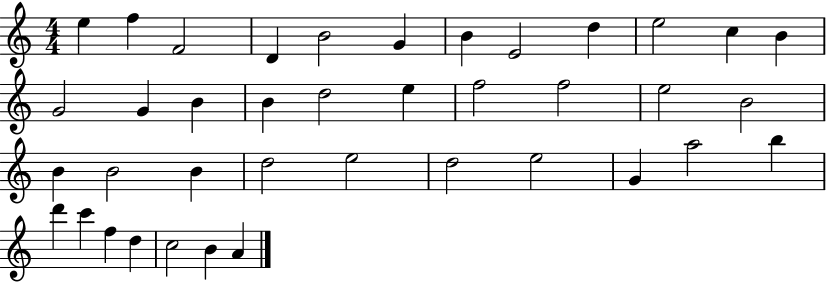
{
  \clef treble
  \numericTimeSignature
  \time 4/4
  \key c \major
  e''4 f''4 f'2 | d'4 b'2 g'4 | b'4 e'2 d''4 | e''2 c''4 b'4 | \break g'2 g'4 b'4 | b'4 d''2 e''4 | f''2 f''2 | e''2 b'2 | \break b'4 b'2 b'4 | d''2 e''2 | d''2 e''2 | g'4 a''2 b''4 | \break d'''4 c'''4 f''4 d''4 | c''2 b'4 a'4 | \bar "|."
}